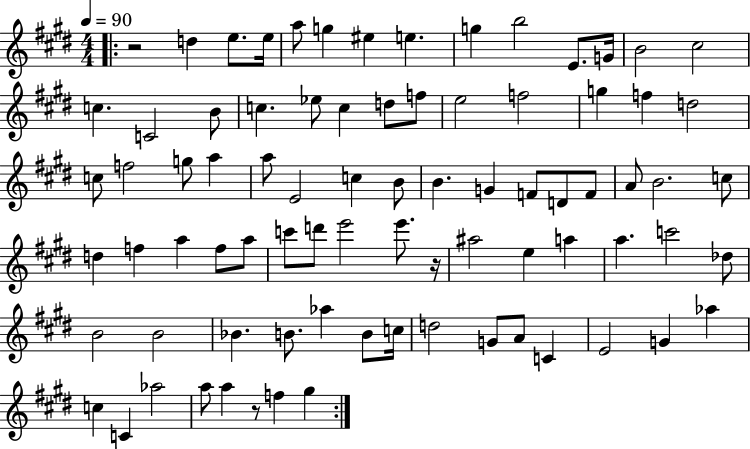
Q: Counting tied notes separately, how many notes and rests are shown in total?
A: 81